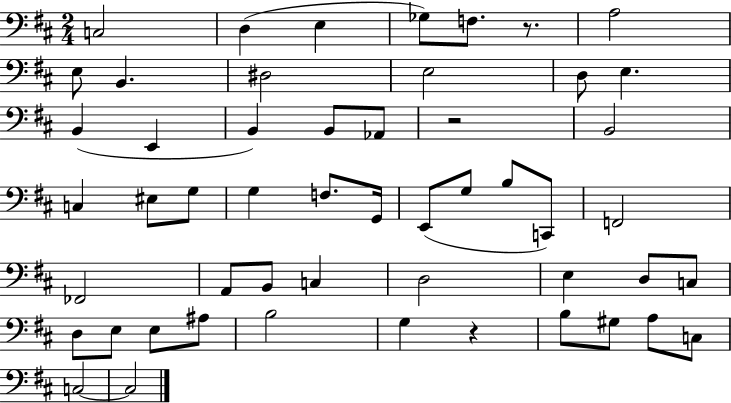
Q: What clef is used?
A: bass